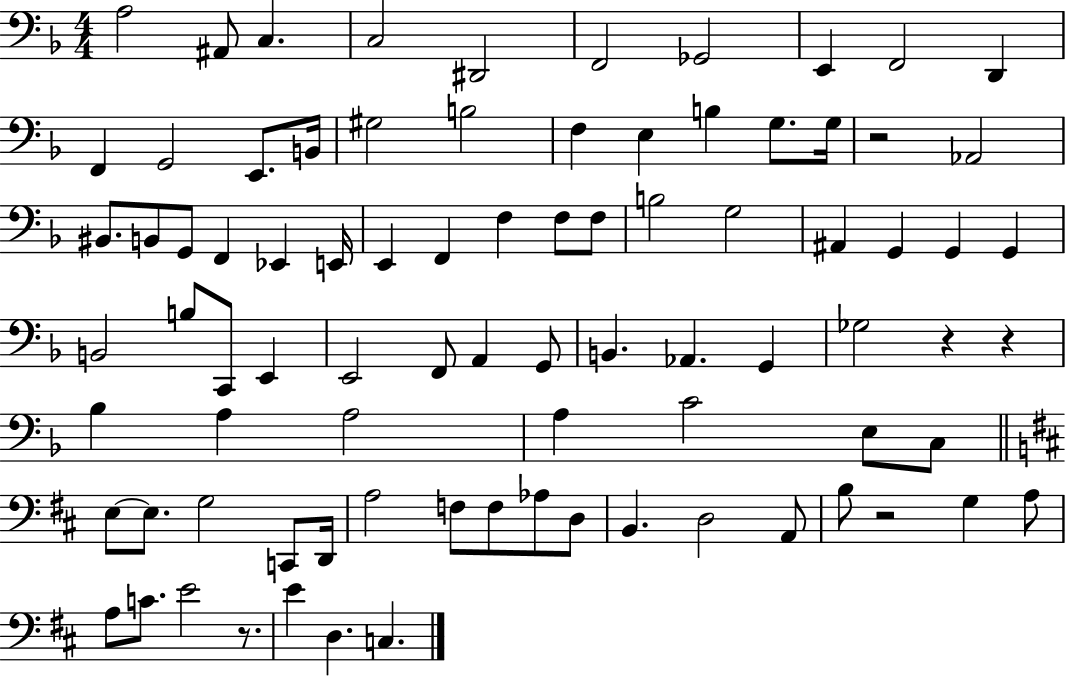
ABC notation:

X:1
T:
M:4/4
L:1/8
K:F clef=bass
A,4 ^A,, C,3 | C,4 ^D,,4 | F,,4 _G,,4 | E,,2 F,,4 D,,2 |
F,,2 G,,4 E,,3/2 =B,,/2 | ^G,4 =B,4 | F,2 E,2 =B,2 G,3/2 G,/2 | z4 _A,,4 |
^B,,3/2 =B,, G,, F,,2 _E,,2 =E,,/2 | E,,2 F,,2 F,2 F, F, | =B,4 G,4 | ^A,,2 G,,2 G,,2 G,,2 |
=B,,4 =B, C,, E,,2 | E,,4 F,, A,,2 G,, | =B,,3 _A,,3 G,,2 | _G,4 z2 z2 |
B,2 A,2 A,4 | A,2 C4 E, C, ||
K:D clef=bass
E,- E,3/2 G,4 =C,, D,,/2 | A,4 =F, =F, _A, D, | B,,3 D,4 A,, | B, z4 G,2 A, |
A, =C3/2 E4 z3/2 | E2 D,3 =C,3 |]